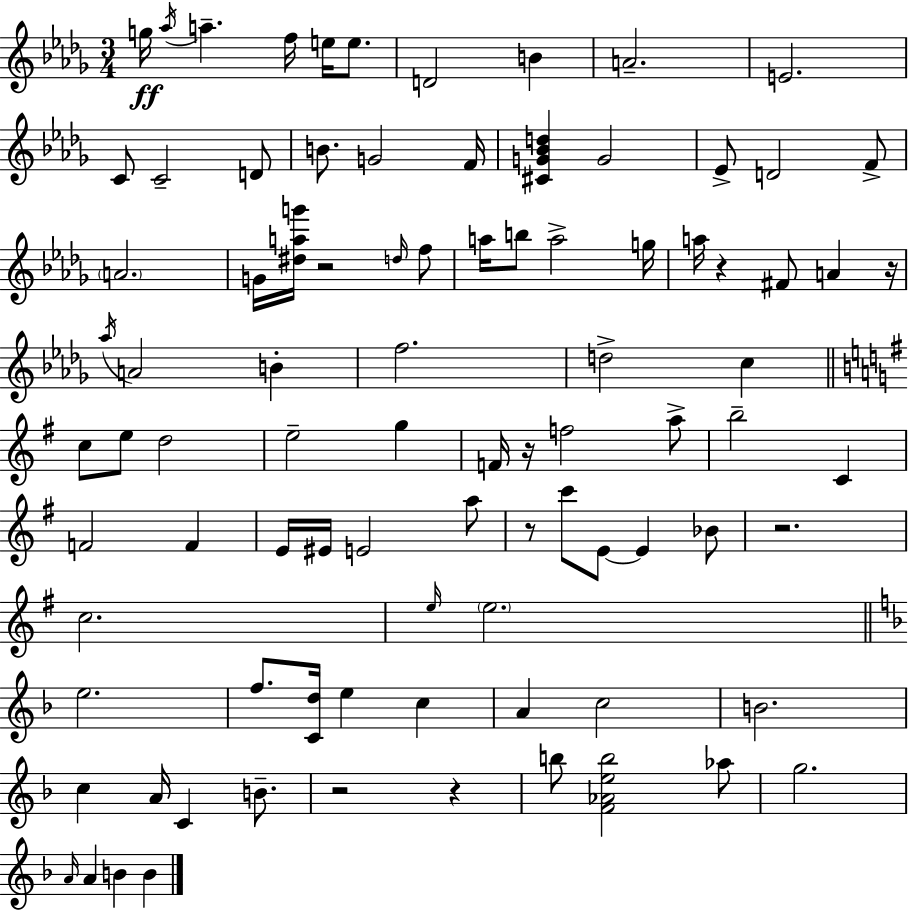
{
  \clef treble
  \numericTimeSignature
  \time 3/4
  \key bes \minor
  g''16\ff \acciaccatura { aes''16 } a''4.-- f''16 e''16 e''8. | d'2 b'4 | a'2.-- | e'2. | \break c'8 c'2-- d'8 | b'8. g'2 f'16 | <cis' g' bes' d''>4 g'2 | ees'8-> d'2 f'8-> | \break \parenthesize a'2. | g'16 <dis'' a'' g'''>16 r2 \grace { d''16 } f''8 | a''16 b''8 a''2-> g''16 | a''16 r4 fis'8 a'4 r16 | \break \acciaccatura { aes''16 } a'2 b'4-. | f''2. | d''2-> c''4 | \bar "||" \break \key g \major c''8 e''8 d''2 | e''2-- g''4 | f'16 r16 f''2 a''8-> | b''2-- c'4 | \break f'2 f'4 | e'16 eis'16 e'2 a''8 | r8 c'''8 e'8~ e'4 bes'8 | r2. | \break c''2. | \grace { e''16 } \parenthesize e''2. | \bar "||" \break \key f \major e''2. | f''8. <c' d''>16 e''4 c''4 | a'4 c''2 | b'2. | \break c''4 a'16 c'4 b'8.-- | r2 r4 | b''8 <f' aes' e'' b''>2 aes''8 | g''2. | \break \grace { a'16 } a'4 b'4 b'4 | \bar "|."
}